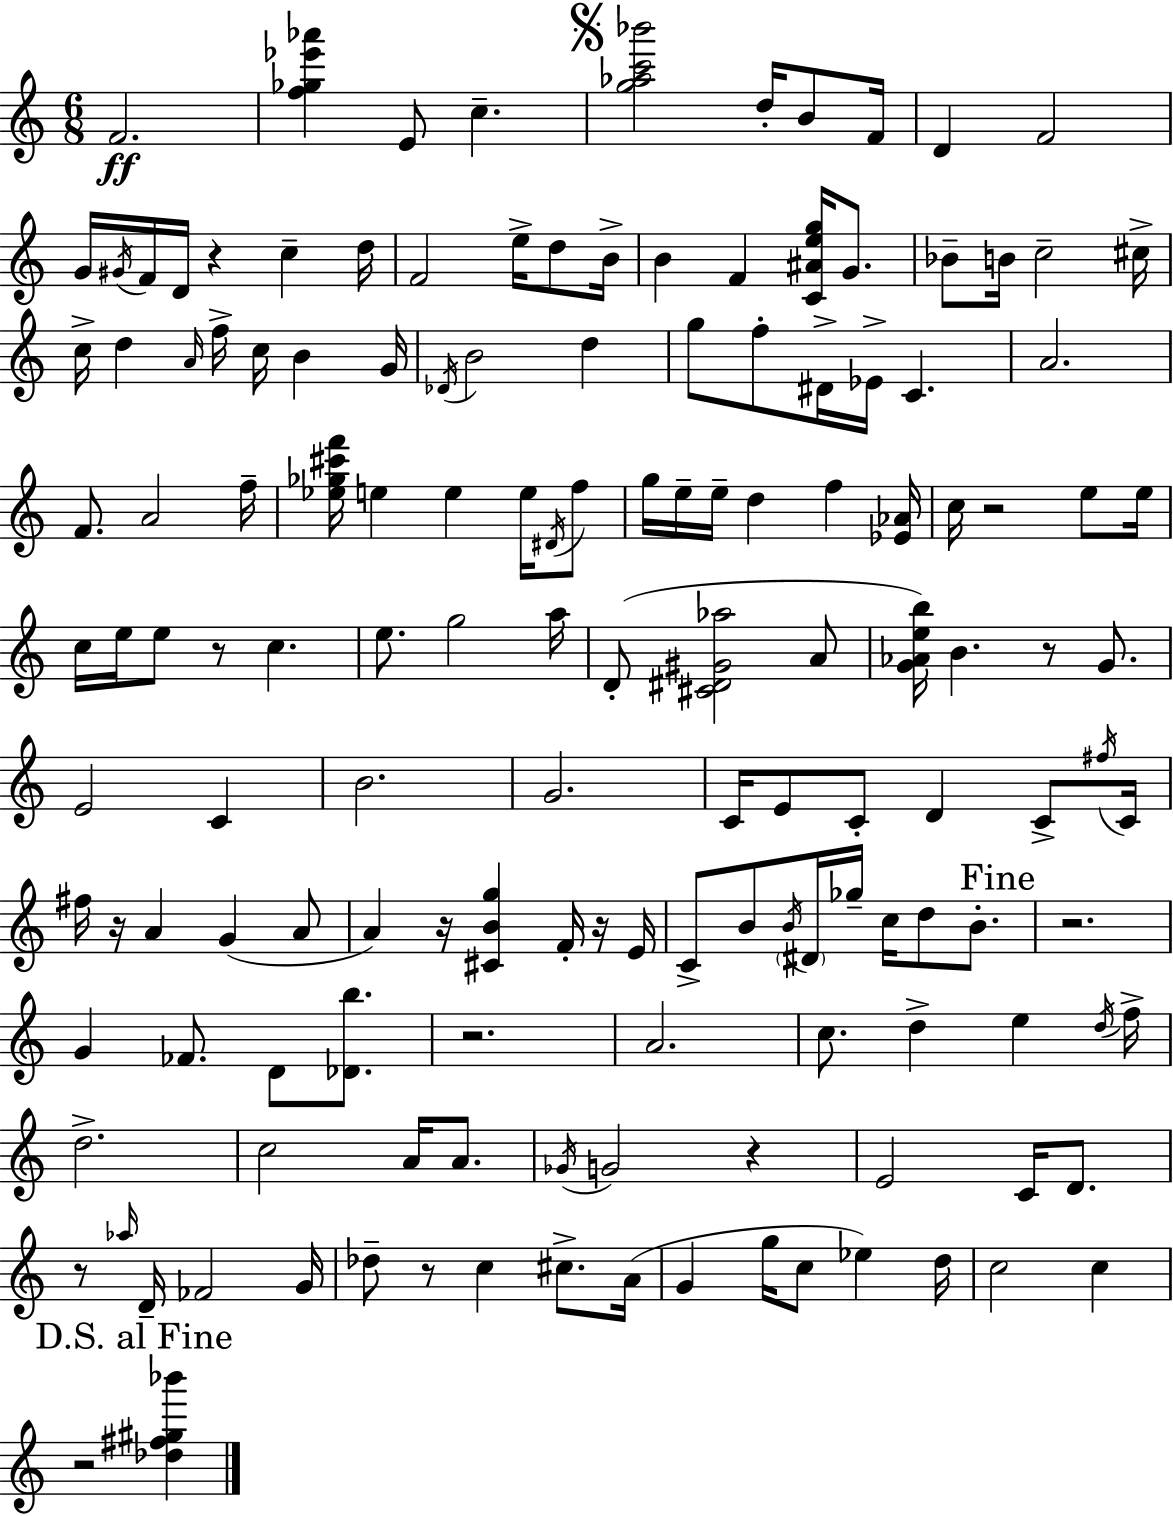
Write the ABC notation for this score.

X:1
T:
M:6/8
L:1/8
K:Am
!ff!F6 | [f_g_e'_a']2 =E !tenuto!c3 !segno!| [g_ac'_b']4 .d/2 =B F/2 | D2 F4 |
G/2 {/^G/2} F/2 D/2 z2 !tenuto!c2 d/2 | F4 !accent!e/2 d !accent!B/2 | B2 F2 [C^Aeg]/2 G3/2 | !tenuto!_B =B/2 !tenuto!c4 !accent!^c/2 |
!accent!c/2 d2 {A/2} !accent!f/2 c/2 B2 G/2 | {/_D/2} B4 =d2 | g .f !accent!^D/2 !accent!_E/2 C3 | A6 |
F3/2 A4 !tenuto!f/2 | [_e_g^c'f']/2 =e2 =e2 =e/2 {/^D/2} f | g/2 !tenuto!e/2 !tenuto!e/2 d2 f2 [_E_A]/2 | c/2 z4 e e/2 |
c/2 e/2 e z c3 | e3/2 g4 a/2 | (.D [^C^D^G_a]4 =A | [G_Aeb]/2) B3 z G3/2 |
E4 C2 | B6 | G6 | C/2 E .C D2 !accent!C {/^f/2} C/2 |
^f/2 z/2 A2 (G2 A | A2) z/2 [^CBg]2 .F/2 z/2 E/2 | !accent!C B {/B/2} ^D/2 !tenuto!_g/2 c/2 =d .B3/2 "^Fine"| z6 |
G2 _F3/2 D [_Db]3/2 | z6 | A6 | c3/2 !accent!d2 e2 {/d/2} !accent!f/2 |
!accent!d6 | c4 A/2 A3/2 | {/_G/2} =G4 z2 | E4 C/2 D3/2 |
z {_a/2} !tenuto!D/2 _F4 G/2 | !tenuto!_d z c2 !accent!^c3/2 (A/2 | G2 g/2 c _e2) d/2 | c4 c2 |
z4 [_d^f^g_b']2 "^D.S. al Fine"|]